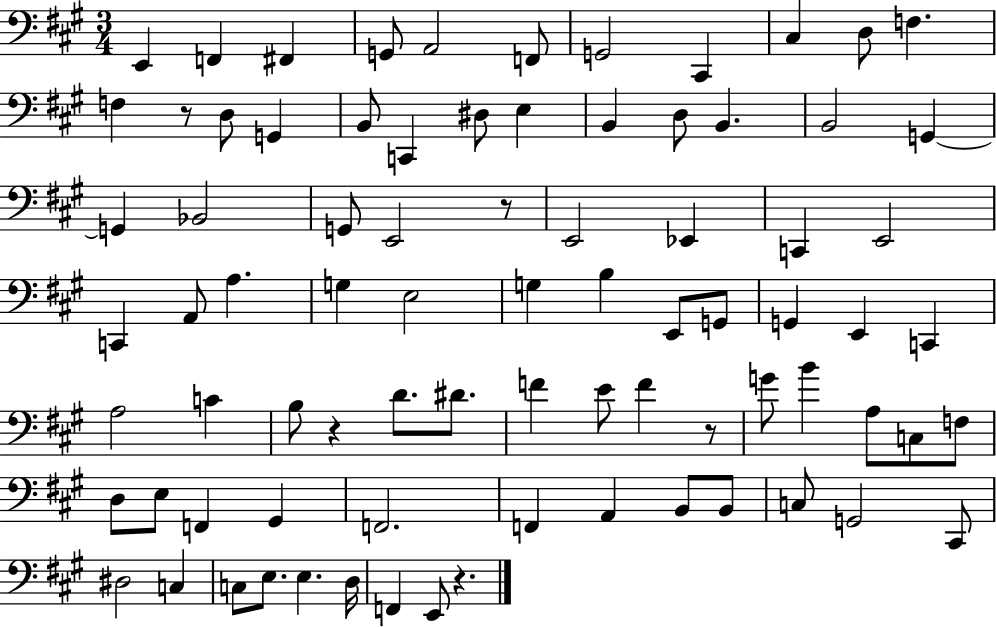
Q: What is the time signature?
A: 3/4